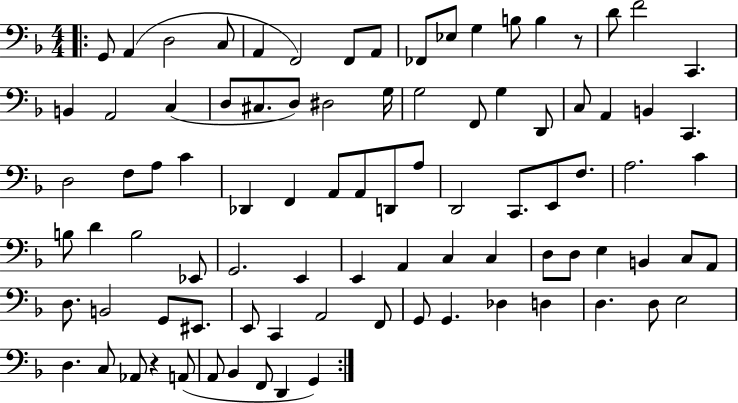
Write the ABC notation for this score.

X:1
T:
M:4/4
L:1/8
K:F clef=bass
|: G,, (A,,2 D,4 C, | A,,2 F,,4) F,, A,, | _F,, _E, G,2 =B, =B,2 z | D F4 C,,3 |
=B,,2 A,,4 (C,2 | D, ^C,3/2 D,) ^D,4 G,/2 | G,4 F,, G,2 D,, | C, A,,2 =B,,2 C,,3 |
D,4 F, A, C2 | _D,,2 F,,2 A,, A,, =D,, A, | D,,4 C,,3/2 E,, F,3/2 | A,6 C2 |
=B, D2 =B,4 _E,, | G,,6 E,,2 | E,,2 A,,2 C,2 C,2 | D, D, E,2 =B,,2 C, A,, |
D,3/2 =B,,4 G,, ^E,,3/2 | E,, C,,2 A,,4 F,, | G,, G,,3 _D,2 =D,2 | D,3 D, E,4 |
D,3 C, _A,, z2 (=A,, | A,, B,,2 F,, D,,2 G,,2) :|